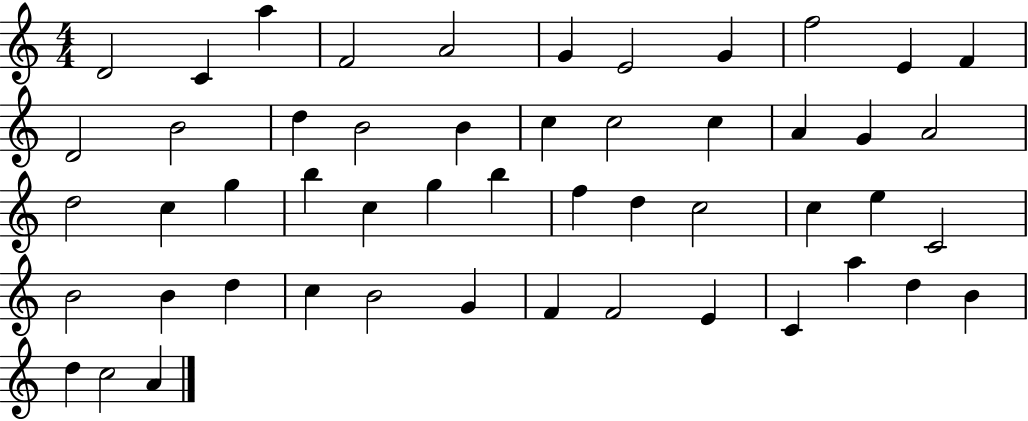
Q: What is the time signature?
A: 4/4